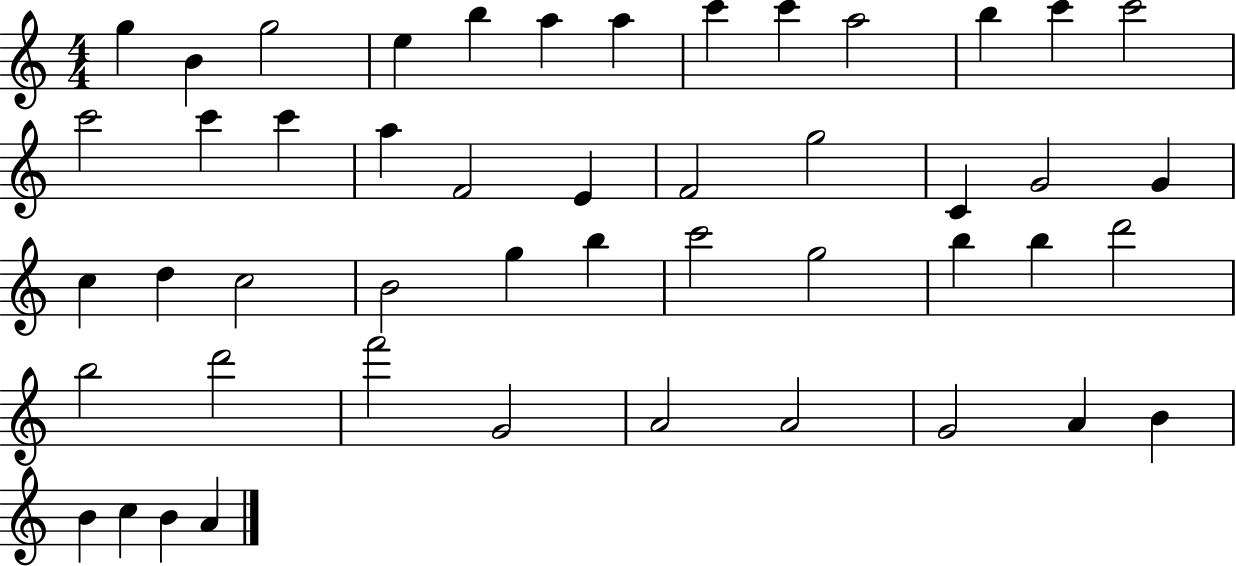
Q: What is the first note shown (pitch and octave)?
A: G5